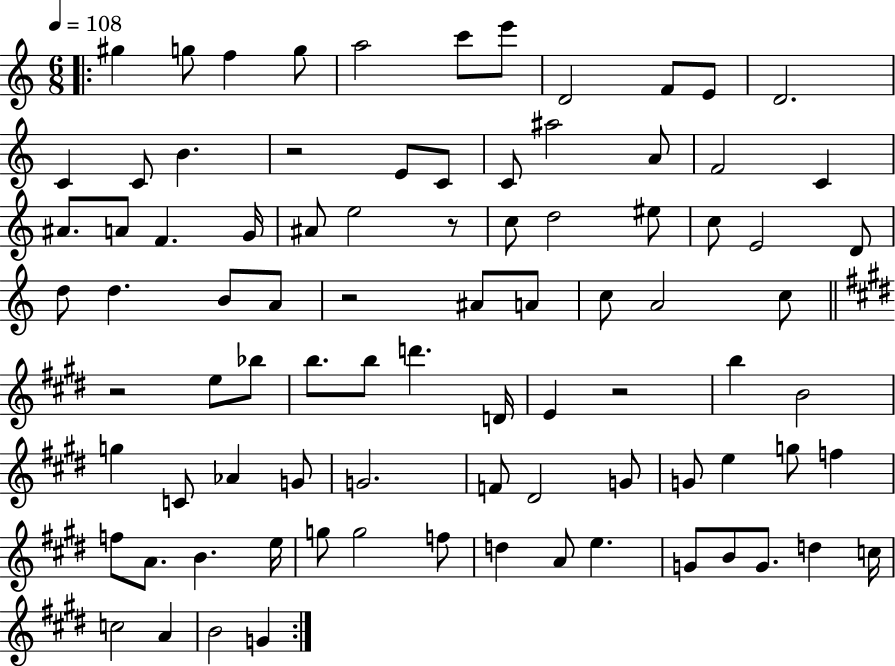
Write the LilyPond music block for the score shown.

{
  \clef treble
  \numericTimeSignature
  \time 6/8
  \key c \major
  \tempo 4 = 108
  \repeat volta 2 { \bar ".|:" gis''4 g''8 f''4 g''8 | a''2 c'''8 e'''8 | d'2 f'8 e'8 | d'2. | \break c'4 c'8 b'4. | r2 e'8 c'8 | c'8 ais''2 a'8 | f'2 c'4 | \break ais'8. a'8 f'4. g'16 | ais'8 e''2 r8 | c''8 d''2 eis''8 | c''8 e'2 d'8 | \break d''8 d''4. b'8 a'8 | r2 ais'8 a'8 | c''8 a'2 c''8 | \bar "||" \break \key e \major r2 e''8 bes''8 | b''8. b''8 d'''4. d'16 | e'4 r2 | b''4 b'2 | \break g''4 c'8 aes'4 g'8 | g'2. | f'8 dis'2 g'8 | g'8 e''4 g''8 f''4 | \break f''8 a'8. b'4. e''16 | g''8 g''2 f''8 | d''4 a'8 e''4. | g'8 b'8 g'8. d''4 c''16 | \break c''2 a'4 | b'2 g'4 | }
}